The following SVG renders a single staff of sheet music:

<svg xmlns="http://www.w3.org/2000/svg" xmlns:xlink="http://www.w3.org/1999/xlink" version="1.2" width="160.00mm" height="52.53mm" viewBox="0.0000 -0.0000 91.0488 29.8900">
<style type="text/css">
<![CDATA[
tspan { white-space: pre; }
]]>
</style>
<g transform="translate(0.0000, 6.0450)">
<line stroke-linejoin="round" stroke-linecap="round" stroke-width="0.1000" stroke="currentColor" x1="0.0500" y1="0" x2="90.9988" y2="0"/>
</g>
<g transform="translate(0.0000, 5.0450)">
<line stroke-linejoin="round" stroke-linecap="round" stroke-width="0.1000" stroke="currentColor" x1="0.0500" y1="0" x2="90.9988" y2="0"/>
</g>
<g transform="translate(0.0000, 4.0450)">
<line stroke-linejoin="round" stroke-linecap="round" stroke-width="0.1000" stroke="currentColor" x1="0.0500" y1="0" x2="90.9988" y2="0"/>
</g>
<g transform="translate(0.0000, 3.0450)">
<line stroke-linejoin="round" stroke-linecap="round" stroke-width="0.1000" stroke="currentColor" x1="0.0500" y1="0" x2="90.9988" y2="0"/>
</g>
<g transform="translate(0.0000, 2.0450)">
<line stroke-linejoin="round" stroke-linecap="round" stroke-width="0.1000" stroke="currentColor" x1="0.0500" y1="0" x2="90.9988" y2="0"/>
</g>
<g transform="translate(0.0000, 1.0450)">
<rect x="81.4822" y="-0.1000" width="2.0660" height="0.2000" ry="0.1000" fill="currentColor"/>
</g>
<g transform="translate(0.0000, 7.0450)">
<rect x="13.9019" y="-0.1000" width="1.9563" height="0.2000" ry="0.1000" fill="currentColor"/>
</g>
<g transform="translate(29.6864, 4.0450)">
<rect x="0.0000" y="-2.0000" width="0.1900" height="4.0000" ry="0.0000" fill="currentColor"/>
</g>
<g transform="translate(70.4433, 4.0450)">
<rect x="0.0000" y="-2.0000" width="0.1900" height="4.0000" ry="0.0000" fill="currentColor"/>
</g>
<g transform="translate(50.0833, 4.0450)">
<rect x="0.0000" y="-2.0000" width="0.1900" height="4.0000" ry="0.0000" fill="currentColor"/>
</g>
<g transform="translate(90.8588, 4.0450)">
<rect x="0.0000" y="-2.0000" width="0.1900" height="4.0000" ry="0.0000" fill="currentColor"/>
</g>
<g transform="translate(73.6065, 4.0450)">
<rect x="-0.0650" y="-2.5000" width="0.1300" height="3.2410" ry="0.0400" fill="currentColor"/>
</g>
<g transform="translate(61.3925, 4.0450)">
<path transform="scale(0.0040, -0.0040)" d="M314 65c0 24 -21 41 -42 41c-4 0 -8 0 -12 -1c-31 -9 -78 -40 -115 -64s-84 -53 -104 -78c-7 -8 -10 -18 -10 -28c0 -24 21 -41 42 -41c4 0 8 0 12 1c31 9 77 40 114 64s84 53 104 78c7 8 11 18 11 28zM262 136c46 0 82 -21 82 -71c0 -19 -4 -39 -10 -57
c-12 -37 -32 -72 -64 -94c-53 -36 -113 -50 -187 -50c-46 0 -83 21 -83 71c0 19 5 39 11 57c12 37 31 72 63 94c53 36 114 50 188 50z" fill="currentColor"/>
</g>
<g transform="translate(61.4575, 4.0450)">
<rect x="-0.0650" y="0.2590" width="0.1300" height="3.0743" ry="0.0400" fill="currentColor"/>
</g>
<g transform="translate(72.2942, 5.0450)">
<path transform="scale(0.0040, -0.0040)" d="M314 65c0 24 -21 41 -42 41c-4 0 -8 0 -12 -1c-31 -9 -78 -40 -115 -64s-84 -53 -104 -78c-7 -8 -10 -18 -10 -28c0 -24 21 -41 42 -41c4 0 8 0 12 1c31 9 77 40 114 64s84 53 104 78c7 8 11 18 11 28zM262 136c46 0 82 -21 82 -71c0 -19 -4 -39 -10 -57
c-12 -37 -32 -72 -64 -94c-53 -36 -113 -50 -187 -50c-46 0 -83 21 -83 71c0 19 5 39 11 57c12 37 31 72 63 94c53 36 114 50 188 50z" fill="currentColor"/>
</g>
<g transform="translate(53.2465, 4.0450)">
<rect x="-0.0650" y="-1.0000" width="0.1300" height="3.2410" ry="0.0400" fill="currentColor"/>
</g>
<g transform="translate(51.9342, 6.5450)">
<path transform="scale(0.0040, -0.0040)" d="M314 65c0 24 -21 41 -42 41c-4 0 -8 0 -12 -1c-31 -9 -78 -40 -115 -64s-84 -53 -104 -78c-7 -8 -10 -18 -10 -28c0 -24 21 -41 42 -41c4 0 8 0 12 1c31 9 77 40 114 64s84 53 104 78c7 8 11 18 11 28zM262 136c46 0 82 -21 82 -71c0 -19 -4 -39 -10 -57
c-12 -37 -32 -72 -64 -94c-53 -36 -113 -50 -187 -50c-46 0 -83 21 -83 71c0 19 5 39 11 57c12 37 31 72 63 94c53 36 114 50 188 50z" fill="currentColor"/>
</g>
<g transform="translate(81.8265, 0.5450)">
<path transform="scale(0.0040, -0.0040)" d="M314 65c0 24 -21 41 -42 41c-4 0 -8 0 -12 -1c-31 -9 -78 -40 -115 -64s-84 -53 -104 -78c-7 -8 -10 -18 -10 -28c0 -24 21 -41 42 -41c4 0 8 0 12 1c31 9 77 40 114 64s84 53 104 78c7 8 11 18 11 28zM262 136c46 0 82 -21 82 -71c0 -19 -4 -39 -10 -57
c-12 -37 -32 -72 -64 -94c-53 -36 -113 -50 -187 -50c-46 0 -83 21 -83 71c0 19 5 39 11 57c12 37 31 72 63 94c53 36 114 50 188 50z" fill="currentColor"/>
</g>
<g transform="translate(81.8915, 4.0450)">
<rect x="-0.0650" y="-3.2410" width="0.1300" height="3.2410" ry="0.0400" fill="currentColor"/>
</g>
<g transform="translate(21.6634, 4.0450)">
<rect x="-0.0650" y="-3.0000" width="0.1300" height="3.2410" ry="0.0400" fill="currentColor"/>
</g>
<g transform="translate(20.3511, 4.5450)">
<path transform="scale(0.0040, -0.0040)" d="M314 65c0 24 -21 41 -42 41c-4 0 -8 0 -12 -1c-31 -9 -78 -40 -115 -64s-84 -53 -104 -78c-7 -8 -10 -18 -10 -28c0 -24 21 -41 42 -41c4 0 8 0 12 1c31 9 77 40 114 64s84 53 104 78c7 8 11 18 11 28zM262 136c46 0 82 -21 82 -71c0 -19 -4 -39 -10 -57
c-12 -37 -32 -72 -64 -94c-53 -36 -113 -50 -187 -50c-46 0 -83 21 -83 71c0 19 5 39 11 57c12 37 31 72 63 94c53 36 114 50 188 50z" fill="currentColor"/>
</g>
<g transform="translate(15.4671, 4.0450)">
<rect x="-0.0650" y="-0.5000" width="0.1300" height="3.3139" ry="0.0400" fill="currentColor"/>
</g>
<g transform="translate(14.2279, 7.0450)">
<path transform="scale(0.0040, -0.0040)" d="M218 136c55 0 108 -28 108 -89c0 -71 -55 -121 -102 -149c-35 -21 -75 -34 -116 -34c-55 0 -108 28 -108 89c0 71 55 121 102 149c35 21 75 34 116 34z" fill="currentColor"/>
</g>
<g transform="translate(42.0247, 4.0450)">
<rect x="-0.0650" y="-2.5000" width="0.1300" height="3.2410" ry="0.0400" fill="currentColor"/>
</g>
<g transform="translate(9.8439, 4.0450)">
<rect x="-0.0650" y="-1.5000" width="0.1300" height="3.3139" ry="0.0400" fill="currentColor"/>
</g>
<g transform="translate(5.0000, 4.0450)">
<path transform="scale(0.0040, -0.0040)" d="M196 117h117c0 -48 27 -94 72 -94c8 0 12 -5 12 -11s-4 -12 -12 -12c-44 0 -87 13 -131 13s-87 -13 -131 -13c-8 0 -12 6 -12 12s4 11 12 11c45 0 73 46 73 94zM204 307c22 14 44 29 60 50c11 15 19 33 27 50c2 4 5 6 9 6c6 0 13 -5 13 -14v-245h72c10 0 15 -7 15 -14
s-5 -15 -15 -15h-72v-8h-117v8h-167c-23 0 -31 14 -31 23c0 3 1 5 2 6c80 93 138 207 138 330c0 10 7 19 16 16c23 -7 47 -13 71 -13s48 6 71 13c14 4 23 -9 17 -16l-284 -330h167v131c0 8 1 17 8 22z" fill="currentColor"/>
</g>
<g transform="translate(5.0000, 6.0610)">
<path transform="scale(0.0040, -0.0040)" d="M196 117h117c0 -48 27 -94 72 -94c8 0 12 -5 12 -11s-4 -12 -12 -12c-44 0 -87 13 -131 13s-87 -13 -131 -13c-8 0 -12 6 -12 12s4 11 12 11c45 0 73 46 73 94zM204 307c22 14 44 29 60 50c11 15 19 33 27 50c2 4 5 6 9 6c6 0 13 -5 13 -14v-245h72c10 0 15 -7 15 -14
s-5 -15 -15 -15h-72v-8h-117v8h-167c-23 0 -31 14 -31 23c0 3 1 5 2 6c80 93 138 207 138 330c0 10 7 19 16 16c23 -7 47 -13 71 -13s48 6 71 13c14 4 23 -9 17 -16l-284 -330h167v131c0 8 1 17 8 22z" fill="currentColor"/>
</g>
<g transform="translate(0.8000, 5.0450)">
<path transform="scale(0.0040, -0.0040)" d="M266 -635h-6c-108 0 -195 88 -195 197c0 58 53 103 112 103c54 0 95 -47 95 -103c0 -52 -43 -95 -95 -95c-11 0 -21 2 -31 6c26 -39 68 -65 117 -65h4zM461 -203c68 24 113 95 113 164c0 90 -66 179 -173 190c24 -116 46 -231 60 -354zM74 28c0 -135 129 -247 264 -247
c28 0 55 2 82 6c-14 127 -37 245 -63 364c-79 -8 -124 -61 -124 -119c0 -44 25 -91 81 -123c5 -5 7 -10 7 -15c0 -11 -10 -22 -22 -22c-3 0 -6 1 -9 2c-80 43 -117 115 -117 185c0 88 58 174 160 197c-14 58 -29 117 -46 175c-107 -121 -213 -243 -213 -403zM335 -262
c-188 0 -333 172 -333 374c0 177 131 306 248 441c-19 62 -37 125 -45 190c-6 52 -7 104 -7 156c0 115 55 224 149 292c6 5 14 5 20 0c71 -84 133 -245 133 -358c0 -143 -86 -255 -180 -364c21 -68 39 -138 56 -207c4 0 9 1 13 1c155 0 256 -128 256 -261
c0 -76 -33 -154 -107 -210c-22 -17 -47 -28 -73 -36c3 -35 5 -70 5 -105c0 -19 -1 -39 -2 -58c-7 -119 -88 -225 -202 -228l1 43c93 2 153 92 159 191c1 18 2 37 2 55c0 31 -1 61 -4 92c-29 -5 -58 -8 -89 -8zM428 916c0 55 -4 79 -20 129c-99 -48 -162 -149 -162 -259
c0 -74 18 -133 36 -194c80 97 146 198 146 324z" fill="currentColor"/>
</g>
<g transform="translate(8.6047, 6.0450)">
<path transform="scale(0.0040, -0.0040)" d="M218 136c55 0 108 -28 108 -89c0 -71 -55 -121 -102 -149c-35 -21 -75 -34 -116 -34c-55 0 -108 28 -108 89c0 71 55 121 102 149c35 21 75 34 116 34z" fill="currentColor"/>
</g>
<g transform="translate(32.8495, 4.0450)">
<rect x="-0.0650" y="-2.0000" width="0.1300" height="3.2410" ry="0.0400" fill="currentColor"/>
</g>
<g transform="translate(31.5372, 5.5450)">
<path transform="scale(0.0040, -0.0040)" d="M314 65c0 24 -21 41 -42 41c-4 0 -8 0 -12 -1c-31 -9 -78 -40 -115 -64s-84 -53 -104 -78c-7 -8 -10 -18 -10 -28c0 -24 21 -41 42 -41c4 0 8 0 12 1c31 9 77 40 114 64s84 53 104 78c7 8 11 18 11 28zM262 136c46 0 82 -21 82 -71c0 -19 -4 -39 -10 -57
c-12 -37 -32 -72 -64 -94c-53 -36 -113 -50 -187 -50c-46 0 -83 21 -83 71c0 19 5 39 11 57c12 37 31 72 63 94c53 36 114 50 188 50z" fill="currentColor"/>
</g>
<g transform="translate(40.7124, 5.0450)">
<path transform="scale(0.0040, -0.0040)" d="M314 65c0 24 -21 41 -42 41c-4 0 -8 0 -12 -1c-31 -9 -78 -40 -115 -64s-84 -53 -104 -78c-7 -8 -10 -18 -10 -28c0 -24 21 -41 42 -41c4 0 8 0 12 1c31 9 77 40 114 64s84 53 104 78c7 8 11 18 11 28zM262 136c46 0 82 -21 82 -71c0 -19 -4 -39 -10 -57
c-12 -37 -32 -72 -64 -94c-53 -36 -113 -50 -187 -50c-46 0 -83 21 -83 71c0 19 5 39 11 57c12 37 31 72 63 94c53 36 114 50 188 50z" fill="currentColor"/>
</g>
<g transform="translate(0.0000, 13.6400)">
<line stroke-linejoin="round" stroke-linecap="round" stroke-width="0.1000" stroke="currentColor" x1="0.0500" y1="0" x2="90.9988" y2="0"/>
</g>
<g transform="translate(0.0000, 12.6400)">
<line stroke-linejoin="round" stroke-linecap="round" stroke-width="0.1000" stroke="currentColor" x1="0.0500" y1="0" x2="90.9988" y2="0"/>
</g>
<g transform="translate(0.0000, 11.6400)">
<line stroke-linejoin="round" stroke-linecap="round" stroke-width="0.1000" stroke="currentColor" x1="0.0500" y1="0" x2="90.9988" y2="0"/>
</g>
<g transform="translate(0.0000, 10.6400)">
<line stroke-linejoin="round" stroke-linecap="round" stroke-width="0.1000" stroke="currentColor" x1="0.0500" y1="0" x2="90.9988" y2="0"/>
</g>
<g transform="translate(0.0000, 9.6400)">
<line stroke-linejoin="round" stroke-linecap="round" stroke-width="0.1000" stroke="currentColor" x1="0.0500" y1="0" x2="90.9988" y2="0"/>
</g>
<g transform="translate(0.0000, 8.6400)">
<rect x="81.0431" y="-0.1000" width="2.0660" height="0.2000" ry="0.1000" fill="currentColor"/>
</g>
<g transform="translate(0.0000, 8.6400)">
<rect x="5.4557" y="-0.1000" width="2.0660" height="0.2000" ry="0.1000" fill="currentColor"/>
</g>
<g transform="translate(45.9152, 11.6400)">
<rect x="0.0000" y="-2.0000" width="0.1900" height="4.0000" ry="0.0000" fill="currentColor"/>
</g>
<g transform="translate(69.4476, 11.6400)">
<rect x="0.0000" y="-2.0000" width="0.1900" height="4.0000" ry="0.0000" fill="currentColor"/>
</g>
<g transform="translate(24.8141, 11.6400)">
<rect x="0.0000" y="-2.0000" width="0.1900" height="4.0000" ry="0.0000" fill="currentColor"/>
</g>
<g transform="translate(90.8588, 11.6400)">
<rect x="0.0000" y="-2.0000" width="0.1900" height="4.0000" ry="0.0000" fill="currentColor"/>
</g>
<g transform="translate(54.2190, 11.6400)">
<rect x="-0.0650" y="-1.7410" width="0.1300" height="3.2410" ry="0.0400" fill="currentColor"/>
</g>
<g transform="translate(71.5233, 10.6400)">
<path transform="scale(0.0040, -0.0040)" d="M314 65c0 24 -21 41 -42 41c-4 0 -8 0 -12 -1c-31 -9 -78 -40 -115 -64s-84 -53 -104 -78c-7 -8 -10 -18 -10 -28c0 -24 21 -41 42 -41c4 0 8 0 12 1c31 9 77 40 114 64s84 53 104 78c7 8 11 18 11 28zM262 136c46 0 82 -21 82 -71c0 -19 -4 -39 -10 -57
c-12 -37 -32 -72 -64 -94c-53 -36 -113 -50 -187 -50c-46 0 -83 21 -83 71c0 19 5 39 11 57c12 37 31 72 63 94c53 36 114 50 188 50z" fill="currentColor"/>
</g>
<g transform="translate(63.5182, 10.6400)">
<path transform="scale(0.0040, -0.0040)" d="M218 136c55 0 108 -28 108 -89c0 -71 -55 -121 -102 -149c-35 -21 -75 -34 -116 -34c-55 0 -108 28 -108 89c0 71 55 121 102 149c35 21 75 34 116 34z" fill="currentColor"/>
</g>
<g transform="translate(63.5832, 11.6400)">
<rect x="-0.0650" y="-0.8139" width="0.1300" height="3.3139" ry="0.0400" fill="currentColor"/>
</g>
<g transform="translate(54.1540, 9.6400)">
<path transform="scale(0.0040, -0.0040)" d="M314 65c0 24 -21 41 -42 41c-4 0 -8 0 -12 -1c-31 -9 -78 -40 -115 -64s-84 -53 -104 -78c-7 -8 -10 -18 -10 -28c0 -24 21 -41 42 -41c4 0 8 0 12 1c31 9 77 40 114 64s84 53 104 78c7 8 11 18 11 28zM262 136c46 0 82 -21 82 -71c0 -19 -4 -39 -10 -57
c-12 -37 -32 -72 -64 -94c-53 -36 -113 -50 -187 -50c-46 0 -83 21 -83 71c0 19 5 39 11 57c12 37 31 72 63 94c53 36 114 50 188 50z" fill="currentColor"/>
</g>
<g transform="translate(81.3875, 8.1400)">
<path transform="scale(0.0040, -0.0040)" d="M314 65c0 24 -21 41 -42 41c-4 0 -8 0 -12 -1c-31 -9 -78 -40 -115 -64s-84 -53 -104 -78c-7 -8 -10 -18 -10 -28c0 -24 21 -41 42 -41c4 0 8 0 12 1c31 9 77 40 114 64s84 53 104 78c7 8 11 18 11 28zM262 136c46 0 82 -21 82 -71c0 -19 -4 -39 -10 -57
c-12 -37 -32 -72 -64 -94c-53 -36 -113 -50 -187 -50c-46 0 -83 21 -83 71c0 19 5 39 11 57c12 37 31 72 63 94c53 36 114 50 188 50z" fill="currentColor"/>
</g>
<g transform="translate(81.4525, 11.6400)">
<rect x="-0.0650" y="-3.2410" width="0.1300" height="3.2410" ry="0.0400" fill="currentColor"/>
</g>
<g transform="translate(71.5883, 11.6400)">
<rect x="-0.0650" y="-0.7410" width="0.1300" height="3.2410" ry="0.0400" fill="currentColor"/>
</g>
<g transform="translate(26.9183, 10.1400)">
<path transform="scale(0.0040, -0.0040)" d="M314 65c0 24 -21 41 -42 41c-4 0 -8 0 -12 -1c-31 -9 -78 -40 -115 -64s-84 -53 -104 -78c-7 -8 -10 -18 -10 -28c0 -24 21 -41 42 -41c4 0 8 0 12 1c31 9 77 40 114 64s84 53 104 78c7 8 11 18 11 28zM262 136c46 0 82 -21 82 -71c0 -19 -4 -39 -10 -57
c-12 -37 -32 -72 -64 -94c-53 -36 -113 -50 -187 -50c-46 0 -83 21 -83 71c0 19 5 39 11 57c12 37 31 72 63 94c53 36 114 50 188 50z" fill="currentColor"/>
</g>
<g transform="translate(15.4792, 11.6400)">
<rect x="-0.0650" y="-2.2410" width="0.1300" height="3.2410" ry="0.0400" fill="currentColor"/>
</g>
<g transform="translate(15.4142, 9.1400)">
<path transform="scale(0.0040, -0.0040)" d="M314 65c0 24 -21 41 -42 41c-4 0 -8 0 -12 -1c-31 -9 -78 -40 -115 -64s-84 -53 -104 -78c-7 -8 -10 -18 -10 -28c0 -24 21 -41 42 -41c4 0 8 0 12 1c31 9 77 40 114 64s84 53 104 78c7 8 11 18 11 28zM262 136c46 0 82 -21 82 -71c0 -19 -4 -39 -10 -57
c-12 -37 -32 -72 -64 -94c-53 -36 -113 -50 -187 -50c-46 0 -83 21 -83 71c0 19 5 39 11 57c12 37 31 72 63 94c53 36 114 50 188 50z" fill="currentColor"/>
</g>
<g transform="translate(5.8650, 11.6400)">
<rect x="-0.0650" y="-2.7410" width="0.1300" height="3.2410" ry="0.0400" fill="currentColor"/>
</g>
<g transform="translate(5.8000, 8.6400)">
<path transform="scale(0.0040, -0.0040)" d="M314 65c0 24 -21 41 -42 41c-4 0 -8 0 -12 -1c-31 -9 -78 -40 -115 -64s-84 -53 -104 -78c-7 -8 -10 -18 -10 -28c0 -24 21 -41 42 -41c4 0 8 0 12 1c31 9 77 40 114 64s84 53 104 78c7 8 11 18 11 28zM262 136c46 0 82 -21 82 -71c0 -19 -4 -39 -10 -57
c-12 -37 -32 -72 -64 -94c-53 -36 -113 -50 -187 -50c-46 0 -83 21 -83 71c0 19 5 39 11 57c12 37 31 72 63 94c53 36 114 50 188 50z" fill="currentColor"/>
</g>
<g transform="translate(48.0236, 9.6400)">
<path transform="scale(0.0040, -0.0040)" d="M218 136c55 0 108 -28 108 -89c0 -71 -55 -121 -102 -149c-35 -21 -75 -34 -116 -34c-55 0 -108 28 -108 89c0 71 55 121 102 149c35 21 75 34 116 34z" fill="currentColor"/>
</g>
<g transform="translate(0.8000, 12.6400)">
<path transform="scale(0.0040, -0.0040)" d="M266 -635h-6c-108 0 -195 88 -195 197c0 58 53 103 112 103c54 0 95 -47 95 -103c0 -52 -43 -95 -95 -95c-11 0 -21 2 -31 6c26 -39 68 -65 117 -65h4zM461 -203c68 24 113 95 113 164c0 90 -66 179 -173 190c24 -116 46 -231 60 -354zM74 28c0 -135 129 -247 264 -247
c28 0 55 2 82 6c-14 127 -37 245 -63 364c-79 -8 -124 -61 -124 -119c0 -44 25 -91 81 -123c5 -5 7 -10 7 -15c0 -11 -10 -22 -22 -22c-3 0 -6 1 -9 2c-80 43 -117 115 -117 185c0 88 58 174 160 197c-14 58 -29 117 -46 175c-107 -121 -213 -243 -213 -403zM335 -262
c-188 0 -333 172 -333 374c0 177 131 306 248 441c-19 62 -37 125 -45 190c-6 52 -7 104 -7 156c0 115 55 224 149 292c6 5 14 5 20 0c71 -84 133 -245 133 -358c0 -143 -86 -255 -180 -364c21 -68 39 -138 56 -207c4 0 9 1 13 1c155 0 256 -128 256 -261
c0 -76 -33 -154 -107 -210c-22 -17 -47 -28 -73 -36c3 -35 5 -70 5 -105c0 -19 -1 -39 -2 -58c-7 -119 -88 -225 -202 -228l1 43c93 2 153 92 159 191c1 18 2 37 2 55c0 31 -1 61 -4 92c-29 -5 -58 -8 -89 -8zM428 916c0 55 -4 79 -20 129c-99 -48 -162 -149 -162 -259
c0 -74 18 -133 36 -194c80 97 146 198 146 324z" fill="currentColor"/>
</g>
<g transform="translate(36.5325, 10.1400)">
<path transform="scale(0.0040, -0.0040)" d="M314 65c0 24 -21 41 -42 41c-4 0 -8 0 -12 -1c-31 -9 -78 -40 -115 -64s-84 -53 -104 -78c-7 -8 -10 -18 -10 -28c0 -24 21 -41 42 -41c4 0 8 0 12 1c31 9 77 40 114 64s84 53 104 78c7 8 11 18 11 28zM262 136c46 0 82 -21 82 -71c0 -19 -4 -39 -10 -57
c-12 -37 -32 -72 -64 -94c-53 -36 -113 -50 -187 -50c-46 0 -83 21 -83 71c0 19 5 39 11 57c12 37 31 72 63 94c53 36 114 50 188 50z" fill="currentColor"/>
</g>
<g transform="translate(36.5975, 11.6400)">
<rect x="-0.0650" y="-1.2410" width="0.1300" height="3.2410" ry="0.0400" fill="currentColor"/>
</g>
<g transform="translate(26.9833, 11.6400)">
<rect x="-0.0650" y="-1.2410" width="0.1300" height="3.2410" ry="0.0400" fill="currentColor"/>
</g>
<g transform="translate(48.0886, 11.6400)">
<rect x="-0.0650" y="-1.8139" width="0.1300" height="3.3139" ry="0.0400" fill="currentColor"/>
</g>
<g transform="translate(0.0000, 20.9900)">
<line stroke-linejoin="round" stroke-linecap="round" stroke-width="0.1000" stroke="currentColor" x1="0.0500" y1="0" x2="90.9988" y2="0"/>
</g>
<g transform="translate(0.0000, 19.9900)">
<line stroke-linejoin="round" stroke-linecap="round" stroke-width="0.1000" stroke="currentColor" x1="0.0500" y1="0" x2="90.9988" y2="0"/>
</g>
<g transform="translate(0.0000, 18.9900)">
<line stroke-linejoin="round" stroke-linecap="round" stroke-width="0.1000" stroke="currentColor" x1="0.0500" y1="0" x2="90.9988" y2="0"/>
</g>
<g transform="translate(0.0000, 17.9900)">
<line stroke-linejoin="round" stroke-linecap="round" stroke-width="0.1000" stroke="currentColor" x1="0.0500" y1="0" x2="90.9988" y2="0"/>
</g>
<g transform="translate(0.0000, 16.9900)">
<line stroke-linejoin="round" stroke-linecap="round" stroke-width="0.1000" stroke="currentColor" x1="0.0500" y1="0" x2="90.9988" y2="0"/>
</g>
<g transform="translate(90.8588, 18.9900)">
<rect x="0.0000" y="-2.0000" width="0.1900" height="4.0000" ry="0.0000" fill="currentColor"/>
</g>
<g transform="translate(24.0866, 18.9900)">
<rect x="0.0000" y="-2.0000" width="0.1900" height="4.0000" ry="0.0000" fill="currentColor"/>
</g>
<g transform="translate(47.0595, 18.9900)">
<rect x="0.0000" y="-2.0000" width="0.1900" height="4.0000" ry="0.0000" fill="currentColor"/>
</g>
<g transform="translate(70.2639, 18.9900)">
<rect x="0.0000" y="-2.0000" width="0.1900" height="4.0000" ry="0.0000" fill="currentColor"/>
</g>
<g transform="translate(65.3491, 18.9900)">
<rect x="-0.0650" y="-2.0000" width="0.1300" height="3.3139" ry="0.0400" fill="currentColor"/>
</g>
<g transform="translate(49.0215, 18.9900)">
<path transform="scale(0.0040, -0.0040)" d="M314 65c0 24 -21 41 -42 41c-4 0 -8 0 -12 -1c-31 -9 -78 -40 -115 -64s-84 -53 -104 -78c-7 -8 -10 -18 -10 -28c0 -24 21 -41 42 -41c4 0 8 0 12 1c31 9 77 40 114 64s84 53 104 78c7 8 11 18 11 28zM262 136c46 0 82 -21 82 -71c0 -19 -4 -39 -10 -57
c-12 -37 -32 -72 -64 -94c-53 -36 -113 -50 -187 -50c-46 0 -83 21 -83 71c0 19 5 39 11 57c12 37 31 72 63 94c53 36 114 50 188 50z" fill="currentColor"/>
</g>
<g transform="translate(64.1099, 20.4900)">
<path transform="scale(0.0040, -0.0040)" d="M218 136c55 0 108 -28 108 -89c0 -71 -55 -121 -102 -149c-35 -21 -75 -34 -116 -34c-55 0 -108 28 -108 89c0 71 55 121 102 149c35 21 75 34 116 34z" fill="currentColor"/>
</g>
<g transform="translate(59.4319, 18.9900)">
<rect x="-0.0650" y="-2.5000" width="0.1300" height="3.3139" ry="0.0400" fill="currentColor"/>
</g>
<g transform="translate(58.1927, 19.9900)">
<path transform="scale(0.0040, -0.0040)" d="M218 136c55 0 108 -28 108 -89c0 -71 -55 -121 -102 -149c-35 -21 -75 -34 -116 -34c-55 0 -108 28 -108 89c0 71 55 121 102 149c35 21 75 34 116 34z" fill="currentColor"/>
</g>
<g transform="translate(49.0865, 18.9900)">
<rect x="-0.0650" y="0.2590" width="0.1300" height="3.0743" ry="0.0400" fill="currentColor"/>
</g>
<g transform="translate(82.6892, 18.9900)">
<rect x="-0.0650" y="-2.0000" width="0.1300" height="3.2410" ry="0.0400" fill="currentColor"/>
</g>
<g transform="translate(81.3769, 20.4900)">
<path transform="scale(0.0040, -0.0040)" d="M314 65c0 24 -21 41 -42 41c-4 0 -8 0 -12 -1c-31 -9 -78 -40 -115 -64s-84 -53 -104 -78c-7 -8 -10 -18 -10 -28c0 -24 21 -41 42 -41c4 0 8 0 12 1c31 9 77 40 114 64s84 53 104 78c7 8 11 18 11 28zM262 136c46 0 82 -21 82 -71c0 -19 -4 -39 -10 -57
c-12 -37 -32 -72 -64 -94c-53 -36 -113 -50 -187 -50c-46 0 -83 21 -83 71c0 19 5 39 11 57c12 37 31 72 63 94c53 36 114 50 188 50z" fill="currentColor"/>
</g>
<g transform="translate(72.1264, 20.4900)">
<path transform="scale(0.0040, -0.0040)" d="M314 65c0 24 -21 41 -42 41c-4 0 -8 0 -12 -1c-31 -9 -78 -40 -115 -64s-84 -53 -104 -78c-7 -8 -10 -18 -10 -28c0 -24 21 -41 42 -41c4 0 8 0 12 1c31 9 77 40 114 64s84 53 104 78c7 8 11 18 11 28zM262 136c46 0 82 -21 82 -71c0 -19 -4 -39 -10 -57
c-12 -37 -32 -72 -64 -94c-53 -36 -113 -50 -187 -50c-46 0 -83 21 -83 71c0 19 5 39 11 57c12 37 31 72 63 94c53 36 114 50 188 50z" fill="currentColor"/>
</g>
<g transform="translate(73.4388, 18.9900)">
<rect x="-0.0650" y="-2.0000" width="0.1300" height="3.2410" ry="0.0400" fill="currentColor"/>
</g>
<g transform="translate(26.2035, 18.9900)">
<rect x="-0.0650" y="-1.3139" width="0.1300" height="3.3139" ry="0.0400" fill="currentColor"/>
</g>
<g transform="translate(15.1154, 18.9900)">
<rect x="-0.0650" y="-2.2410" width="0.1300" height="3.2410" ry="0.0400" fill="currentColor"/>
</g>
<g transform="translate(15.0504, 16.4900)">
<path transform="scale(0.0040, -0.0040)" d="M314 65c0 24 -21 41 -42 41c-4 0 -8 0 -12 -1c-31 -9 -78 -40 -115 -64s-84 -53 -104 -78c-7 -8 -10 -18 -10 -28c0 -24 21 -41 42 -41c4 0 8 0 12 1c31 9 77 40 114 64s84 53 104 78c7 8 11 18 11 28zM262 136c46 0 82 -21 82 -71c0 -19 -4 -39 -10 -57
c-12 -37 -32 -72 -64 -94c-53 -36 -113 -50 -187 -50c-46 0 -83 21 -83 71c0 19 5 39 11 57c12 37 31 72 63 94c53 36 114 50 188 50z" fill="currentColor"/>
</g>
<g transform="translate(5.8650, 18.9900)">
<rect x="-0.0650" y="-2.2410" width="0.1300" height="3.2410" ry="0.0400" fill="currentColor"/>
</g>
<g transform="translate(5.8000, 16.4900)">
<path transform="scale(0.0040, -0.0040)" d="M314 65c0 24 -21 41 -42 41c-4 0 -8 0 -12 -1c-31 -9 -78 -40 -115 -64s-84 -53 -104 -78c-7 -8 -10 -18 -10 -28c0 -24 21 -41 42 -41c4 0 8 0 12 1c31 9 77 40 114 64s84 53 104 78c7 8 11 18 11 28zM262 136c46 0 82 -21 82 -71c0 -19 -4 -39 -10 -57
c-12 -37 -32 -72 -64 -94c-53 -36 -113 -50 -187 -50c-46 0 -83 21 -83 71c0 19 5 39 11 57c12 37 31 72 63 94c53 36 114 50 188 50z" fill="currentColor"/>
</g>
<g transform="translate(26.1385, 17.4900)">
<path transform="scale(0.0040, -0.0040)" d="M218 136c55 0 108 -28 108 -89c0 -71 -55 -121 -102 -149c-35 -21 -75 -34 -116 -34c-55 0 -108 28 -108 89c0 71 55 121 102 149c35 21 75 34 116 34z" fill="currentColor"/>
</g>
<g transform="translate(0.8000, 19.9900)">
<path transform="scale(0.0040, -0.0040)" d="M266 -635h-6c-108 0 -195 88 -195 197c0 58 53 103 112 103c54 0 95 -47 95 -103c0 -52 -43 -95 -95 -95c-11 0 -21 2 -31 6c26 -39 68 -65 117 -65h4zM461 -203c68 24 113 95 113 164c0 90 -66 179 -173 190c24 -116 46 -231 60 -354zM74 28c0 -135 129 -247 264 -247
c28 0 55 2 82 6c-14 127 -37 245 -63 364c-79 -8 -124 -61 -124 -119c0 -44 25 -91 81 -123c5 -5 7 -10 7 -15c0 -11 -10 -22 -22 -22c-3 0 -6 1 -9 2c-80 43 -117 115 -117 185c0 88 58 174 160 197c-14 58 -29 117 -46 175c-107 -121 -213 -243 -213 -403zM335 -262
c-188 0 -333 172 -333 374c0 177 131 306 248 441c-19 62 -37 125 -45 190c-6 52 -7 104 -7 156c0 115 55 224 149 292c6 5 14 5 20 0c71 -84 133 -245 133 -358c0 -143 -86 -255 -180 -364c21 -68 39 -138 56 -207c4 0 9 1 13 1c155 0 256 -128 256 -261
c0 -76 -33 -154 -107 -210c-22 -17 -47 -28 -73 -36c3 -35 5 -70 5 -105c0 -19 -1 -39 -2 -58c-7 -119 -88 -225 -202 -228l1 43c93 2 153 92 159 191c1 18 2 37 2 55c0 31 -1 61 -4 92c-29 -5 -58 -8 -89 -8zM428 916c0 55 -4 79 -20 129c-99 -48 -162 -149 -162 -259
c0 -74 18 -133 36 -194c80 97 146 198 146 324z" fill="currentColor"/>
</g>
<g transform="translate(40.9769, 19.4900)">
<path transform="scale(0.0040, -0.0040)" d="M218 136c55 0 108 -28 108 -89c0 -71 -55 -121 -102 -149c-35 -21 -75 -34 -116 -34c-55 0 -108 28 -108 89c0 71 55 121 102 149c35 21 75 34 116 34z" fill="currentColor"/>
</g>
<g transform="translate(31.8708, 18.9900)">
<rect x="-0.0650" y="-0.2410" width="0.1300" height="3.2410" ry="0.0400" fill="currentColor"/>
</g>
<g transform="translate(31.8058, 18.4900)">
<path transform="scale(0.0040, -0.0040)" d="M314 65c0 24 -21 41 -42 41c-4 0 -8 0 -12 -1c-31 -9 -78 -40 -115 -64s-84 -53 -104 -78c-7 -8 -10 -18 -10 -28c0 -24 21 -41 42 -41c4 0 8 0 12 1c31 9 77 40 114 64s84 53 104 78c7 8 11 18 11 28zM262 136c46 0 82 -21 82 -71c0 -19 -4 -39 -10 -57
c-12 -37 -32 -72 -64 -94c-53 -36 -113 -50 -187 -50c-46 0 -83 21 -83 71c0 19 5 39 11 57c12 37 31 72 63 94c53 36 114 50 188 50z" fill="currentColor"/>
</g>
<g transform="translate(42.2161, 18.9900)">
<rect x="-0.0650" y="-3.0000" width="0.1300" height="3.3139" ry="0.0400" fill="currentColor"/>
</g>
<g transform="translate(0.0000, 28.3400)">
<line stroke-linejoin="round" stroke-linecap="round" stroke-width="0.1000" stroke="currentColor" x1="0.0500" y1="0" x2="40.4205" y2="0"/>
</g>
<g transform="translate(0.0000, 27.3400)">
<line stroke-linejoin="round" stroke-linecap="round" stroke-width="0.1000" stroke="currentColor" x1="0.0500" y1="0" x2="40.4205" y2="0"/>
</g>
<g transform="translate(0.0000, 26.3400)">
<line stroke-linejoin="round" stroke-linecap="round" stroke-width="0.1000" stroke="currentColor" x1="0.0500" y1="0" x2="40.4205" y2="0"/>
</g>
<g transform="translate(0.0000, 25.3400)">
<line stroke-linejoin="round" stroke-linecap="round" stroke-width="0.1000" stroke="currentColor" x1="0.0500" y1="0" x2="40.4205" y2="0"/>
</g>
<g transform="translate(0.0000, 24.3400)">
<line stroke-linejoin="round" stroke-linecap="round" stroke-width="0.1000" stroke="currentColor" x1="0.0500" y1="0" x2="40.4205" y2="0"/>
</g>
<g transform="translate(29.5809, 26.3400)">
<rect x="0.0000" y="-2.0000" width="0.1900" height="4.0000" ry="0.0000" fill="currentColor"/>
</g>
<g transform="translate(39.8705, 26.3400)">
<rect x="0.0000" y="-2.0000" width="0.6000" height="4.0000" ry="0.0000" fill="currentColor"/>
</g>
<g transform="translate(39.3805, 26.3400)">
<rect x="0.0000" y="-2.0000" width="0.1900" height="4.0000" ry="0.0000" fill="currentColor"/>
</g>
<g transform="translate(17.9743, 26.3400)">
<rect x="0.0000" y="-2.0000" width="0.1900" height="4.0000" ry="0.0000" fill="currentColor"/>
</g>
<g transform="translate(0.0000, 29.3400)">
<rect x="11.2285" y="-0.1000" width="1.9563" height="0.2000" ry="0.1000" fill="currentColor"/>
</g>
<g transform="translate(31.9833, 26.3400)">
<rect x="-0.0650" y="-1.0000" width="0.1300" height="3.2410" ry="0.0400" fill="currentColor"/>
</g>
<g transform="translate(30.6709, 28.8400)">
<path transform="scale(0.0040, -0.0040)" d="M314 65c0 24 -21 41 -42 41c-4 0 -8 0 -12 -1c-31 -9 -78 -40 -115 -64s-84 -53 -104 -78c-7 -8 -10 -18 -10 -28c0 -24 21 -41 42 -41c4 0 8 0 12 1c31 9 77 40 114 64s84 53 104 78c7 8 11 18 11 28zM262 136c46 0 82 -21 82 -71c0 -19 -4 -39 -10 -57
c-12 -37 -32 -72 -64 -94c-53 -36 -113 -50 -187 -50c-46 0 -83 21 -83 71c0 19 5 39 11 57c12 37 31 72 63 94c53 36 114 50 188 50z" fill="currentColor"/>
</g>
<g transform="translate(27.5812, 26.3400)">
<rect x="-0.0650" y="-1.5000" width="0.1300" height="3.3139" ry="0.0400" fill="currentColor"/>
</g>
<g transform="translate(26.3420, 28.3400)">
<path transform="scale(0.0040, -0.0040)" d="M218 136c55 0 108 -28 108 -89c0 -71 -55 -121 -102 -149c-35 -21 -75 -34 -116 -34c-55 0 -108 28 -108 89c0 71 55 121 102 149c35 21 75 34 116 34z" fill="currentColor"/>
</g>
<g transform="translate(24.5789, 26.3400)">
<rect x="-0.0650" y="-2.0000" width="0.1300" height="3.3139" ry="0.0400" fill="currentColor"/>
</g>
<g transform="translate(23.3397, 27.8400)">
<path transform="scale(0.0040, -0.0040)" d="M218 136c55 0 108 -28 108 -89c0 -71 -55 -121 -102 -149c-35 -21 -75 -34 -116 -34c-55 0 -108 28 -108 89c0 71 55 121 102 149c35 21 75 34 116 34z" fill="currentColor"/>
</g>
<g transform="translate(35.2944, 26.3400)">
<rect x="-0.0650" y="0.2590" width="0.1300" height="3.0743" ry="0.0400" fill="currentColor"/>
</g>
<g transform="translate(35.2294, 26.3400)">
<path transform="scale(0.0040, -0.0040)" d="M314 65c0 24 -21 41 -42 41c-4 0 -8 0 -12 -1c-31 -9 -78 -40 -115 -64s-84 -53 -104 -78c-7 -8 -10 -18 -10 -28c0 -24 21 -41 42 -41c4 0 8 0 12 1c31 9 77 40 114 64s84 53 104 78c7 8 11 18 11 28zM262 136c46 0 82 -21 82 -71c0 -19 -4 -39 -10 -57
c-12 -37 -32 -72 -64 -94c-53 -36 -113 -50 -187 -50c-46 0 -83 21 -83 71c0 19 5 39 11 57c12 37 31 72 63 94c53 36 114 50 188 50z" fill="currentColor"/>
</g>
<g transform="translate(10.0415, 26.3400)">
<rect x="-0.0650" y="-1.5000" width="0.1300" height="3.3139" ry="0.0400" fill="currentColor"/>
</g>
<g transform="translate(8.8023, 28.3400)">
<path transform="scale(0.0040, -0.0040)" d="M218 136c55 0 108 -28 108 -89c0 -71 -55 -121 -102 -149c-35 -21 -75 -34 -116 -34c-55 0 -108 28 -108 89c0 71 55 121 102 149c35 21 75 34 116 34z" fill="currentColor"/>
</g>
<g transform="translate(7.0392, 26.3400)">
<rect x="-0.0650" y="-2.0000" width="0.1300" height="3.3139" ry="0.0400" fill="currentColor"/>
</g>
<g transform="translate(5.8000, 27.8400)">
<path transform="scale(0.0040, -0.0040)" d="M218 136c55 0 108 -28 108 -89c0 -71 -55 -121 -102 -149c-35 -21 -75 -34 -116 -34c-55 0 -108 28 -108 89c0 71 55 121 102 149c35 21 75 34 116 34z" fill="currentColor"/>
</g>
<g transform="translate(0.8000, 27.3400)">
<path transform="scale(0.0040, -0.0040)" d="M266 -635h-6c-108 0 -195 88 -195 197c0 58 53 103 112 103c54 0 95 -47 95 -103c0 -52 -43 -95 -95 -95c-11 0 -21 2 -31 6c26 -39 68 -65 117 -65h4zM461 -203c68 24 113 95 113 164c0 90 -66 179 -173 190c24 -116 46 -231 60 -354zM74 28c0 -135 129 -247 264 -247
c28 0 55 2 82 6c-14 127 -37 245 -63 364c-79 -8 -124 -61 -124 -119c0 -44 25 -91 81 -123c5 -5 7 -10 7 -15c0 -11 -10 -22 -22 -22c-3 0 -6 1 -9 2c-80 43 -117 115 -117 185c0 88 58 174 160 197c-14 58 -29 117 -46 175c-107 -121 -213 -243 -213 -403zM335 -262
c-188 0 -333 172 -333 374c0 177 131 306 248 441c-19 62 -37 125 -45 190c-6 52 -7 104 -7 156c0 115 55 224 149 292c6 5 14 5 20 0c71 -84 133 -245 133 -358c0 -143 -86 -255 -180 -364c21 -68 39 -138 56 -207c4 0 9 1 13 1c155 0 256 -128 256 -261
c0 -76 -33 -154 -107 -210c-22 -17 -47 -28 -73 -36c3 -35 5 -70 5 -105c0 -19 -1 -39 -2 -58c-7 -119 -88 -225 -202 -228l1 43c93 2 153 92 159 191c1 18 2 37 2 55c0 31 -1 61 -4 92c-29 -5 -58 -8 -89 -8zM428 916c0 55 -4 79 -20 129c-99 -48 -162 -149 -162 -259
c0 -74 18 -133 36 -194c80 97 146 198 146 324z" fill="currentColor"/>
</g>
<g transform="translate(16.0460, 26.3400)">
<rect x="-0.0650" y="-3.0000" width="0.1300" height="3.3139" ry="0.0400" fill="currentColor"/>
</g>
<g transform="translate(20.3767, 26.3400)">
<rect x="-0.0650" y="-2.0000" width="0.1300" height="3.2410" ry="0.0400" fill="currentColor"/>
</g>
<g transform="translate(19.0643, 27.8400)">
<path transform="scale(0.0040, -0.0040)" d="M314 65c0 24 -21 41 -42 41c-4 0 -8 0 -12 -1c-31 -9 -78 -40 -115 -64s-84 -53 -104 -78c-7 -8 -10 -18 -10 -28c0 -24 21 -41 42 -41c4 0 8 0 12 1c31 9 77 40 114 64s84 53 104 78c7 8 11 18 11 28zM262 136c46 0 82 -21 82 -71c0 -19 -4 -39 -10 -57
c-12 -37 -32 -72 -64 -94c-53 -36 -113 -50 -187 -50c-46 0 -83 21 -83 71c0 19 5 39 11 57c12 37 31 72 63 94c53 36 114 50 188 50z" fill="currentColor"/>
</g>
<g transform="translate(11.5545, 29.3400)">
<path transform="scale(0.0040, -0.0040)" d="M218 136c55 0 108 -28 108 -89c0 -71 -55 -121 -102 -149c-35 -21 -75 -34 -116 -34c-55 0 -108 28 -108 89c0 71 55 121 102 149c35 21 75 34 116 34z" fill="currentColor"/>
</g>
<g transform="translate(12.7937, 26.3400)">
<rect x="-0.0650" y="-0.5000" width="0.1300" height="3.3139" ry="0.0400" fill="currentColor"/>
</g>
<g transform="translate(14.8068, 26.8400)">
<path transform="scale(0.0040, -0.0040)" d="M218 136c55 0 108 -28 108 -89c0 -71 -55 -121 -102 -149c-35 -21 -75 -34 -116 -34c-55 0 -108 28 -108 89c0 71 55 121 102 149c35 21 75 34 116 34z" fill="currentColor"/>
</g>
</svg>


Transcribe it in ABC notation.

X:1
T:
M:4/4
L:1/8
K:C
E2 C2 A4 | F4 G4 | D4 B4 | G4 b4 |
a4 g4 | e4 e4 | f2 f4 d2 | d4 b4 |
g4 g4 | e2 c4 A2 | B4 G2 F2 | F4 F4 |
F2 E2 C2 A2 | F4 F2 E2 | D4 B4 |]